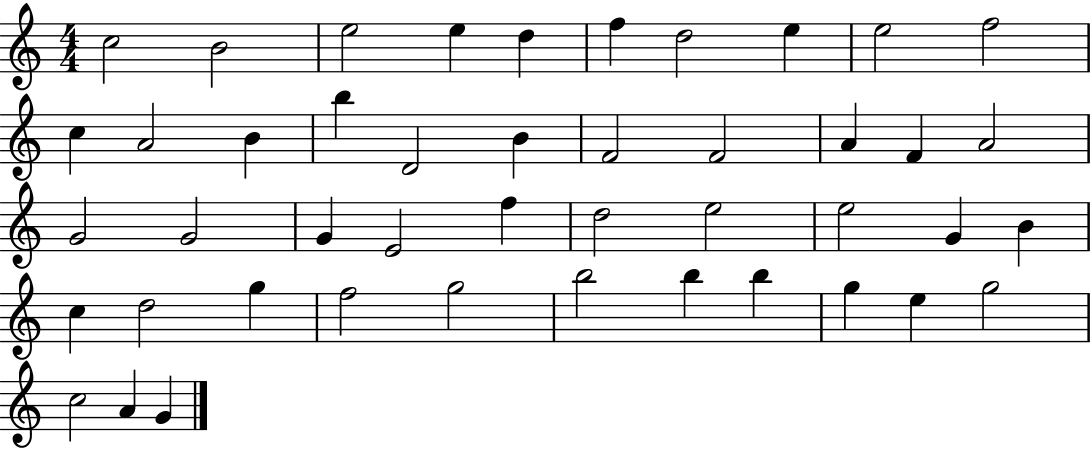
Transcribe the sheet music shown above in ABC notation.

X:1
T:
M:4/4
L:1/8
K:C
c4 B4 | e4 e2 d2 | f2 d4 e2 | e4 f4 |
c2 A4 B2 | b2 D4 B2 | F4 F4 | A2 F2 A4 |
G4 G4 | G2 E4 f2 | d4 e4 | e4 G2 B2 |
c2 d4 g2 | f4 g4 | b4 b2 b2 | g2 e2 g4 |
c4 A2 G2 |]